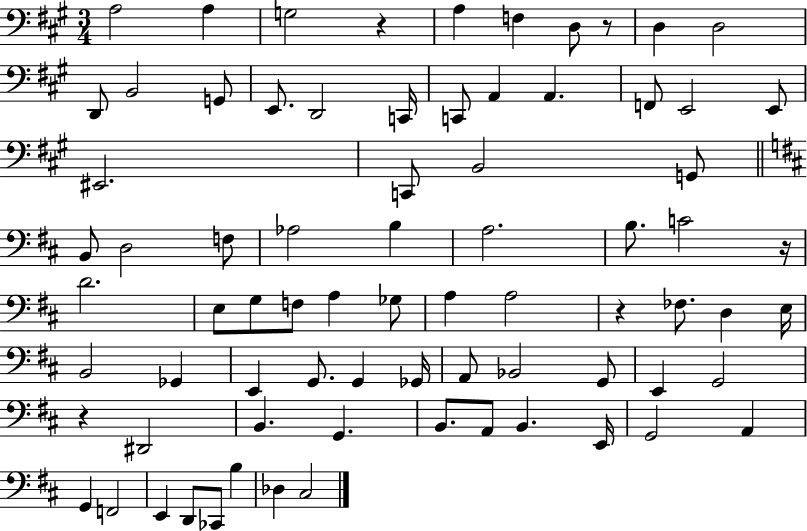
X:1
T:
M:3/4
L:1/8
K:A clef=bass
A,4 A,2 | =G,4 z2 | A,2 =F,2 D, z | D,2 D,4 |
D,, B,,4 =G,, | E,,3/2 D,,4 =C,,/2 | =C,, A,,2 A,,3 | =F,, E,,4 E,, |
^E,,6 | =C,, B,,4 =G,, ||
K:Bm clef=bass
B,, D,4 =F, | _A,4 B,2 | A,6 | B,3/2 =C4 z/2 |
D6 | E, G, =F, A,2 _G, | A,2 A,4 | z2 _F,3/2 D,2 E,/2 |
B,,4 _G,,2 | E,,2 G,,3/2 G,,2 _G,,/2 | A,, _B,,4 G,, | E,,2 G,,4 |
z2 ^D,,4 | B,,3 G,,3 | B,,3/2 A,, B,,3 E,,/2 | G,,4 A,,2 |
G,,2 =F,,4 | E,,2 D,, _C,, B,2 | _D,2 C,4 |]